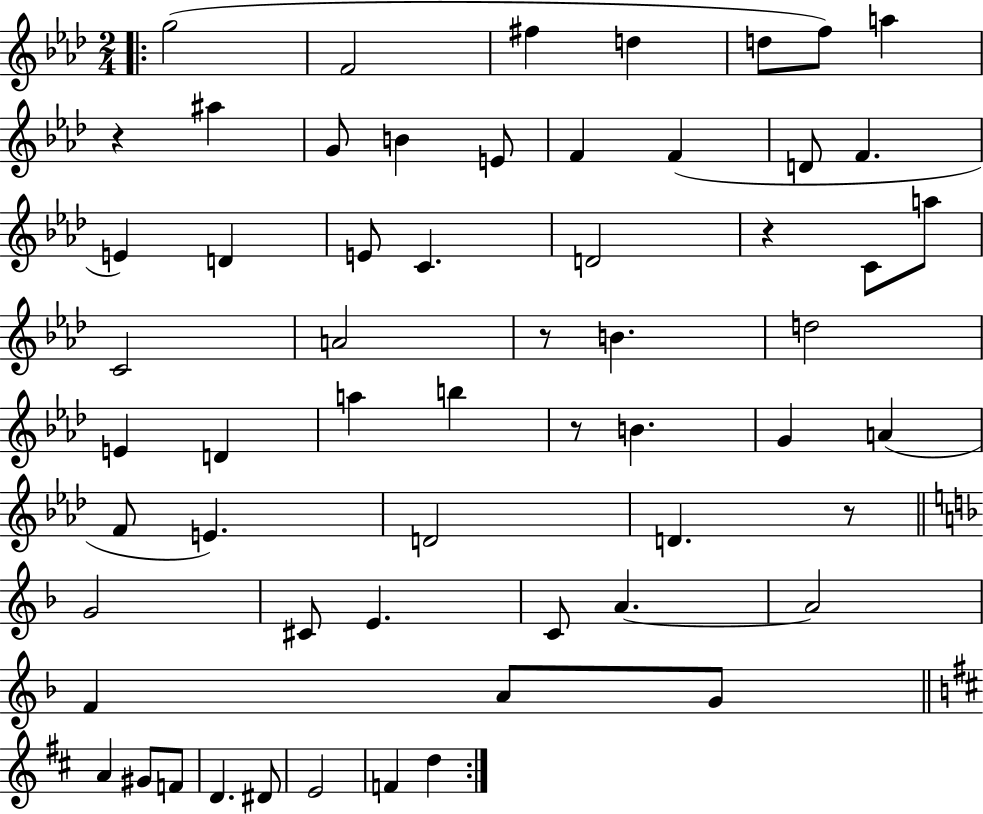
X:1
T:
M:2/4
L:1/8
K:Ab
|: (g4 | F4 | ^f2 =d2 | =d f) =a2 |
z2 ^a2 | G =B2 =E | F2 (F2 | =D F3 |
=E2) =D2 | =E C3 | =D4 | z2 C =a |
C4 | =A4 | z =B3 | =d4 |
=E2 =D2 | =a2 =b2 | z =B3 | G2 (=A2 |
F =E3) | =D4 | =D3 z ||
K:Dm
G4 | ^C E3 | C A3- | A4 |
F2 A G ||
K:Bm
A2 ^G =F | D3 ^D | E4 | =F2 d2 :|